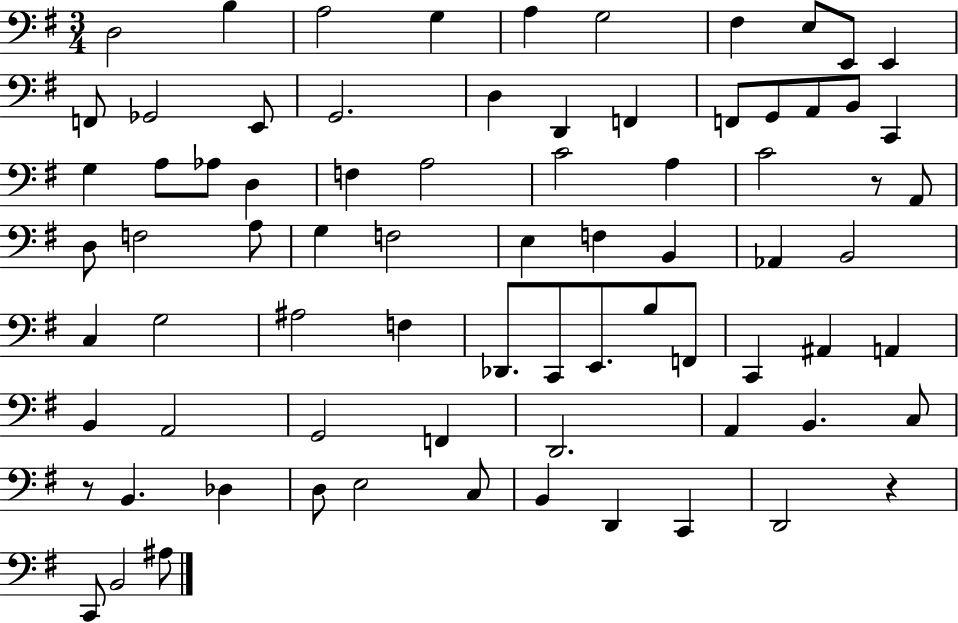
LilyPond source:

{
  \clef bass
  \numericTimeSignature
  \time 3/4
  \key g \major
  d2 b4 | a2 g4 | a4 g2 | fis4 e8 e,8 e,4 | \break f,8 ges,2 e,8 | g,2. | d4 d,4 f,4 | f,8 g,8 a,8 b,8 c,4 | \break g4 a8 aes8 d4 | f4 a2 | c'2 a4 | c'2 r8 a,8 | \break d8 f2 a8 | g4 f2 | e4 f4 b,4 | aes,4 b,2 | \break c4 g2 | ais2 f4 | des,8. c,8 e,8. b8 f,8 | c,4 ais,4 a,4 | \break b,4 a,2 | g,2 f,4 | d,2. | a,4 b,4. c8 | \break r8 b,4. des4 | d8 e2 c8 | b,4 d,4 c,4 | d,2 r4 | \break c,8 b,2 ais8 | \bar "|."
}